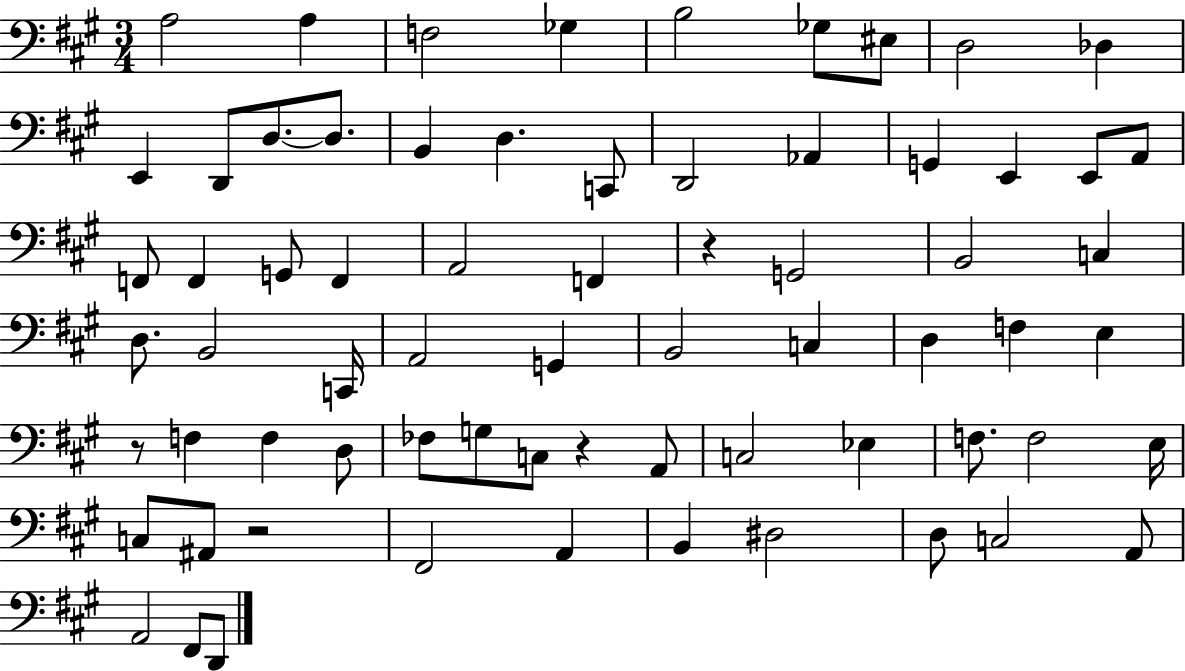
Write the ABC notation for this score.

X:1
T:
M:3/4
L:1/8
K:A clef=bass
A,4 A,2 | =F,4 _G,2 | B,4 _G, ^E, | D,4 _D,2 |
E,,2 D,, D,3/2- D,3/2 | B,,2 D,3 =C,, | D,,4 _A,,2 | =G,,2 E,,2 E,, A,, |
=F,, =F,,2 =G,, =F,,2 | A,,4 =F,,2 | z2 =G,,4 | B,,4 =C,2 |
D,3/2 B,,4 =C,,/2 | A,,4 =G,,2 | B,,4 =C,2 | D,2 =F,2 E,2 |
z =F,2 =F,2 D, | _F, =G, =C, z2 A,, | =C,4 _E,2 | =F,3/2 =F,4 E,/2 |
=C, ^A,, z4 | F,,4 A,,2 | B,,2 ^D,4 | D, =C,4 A,, |
A,,4 F,, D,, |]